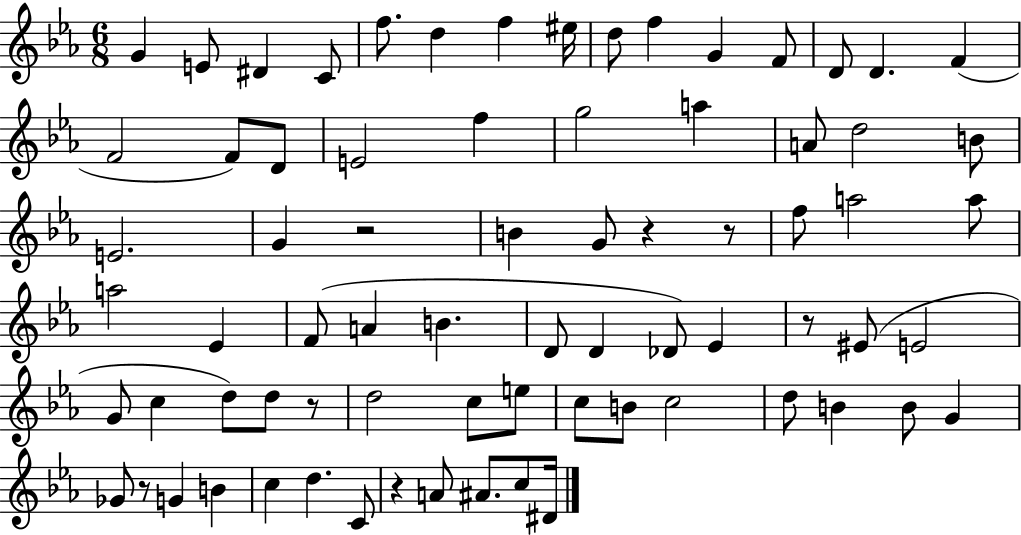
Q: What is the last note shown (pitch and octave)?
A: D#4